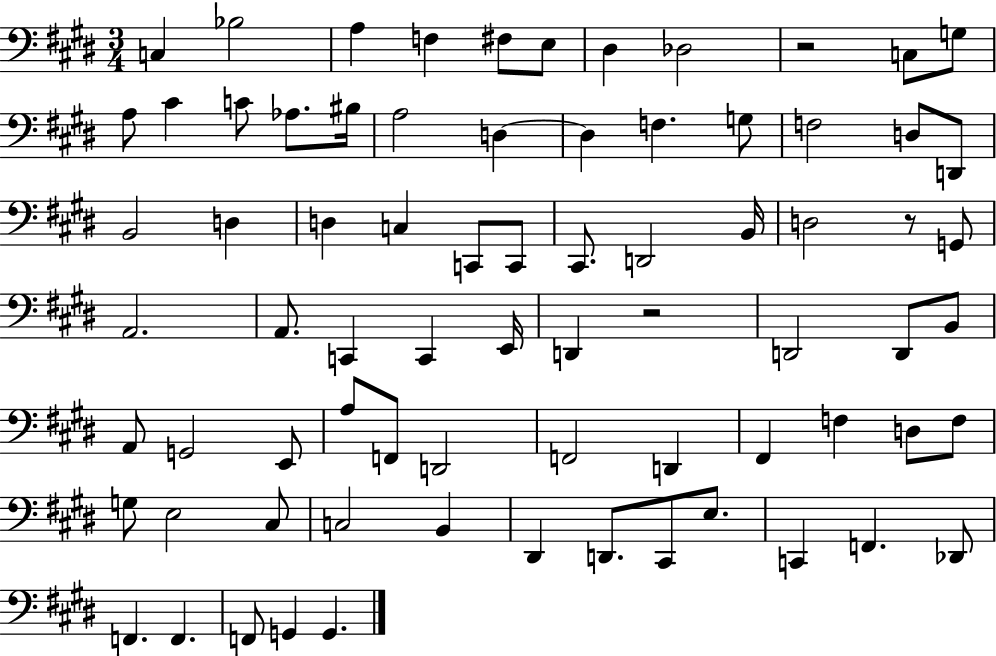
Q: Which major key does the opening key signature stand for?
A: E major